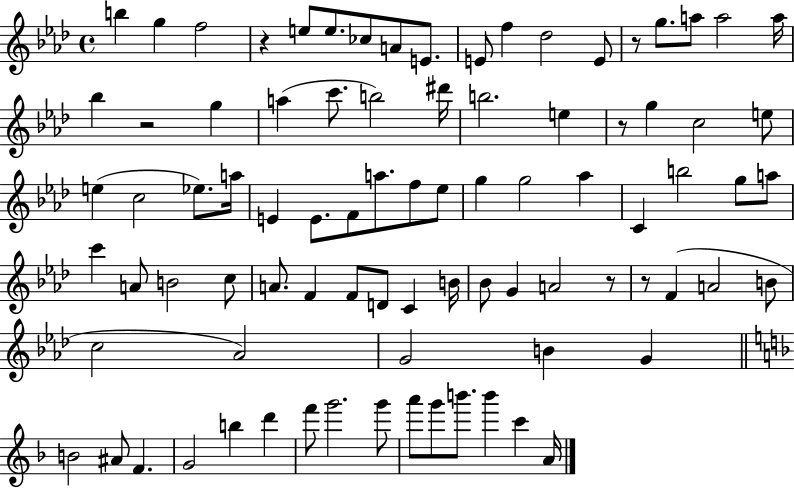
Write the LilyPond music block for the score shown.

{
  \clef treble
  \time 4/4
  \defaultTimeSignature
  \key aes \major
  b''4 g''4 f''2 | r4 e''8 e''8. ces''8 a'8 e'8. | e'8 f''4 des''2 e'8 | r8 g''8. a''8 a''2 a''16 | \break bes''4 r2 g''4 | a''4( c'''8. b''2) dis'''16 | b''2. e''4 | r8 g''4 c''2 e''8 | \break e''4( c''2 ees''8.) a''16 | e'4 e'8. f'8 a''8. f''8 ees''8 | g''4 g''2 aes''4 | c'4 b''2 g''8 a''8 | \break c'''4 a'8 b'2 c''8 | a'8. f'4 f'8 d'8 c'4 b'16 | bes'8 g'4 a'2 r8 | r8 f'4( a'2 b'8 | \break c''2 aes'2) | g'2 b'4 g'4 | \bar "||" \break \key f \major b'2 ais'8 f'4. | g'2 b''4 d'''4 | f'''8 g'''2. g'''8 | a'''8 g'''8 b'''8. b'''4 c'''4 a'16 | \break \bar "|."
}